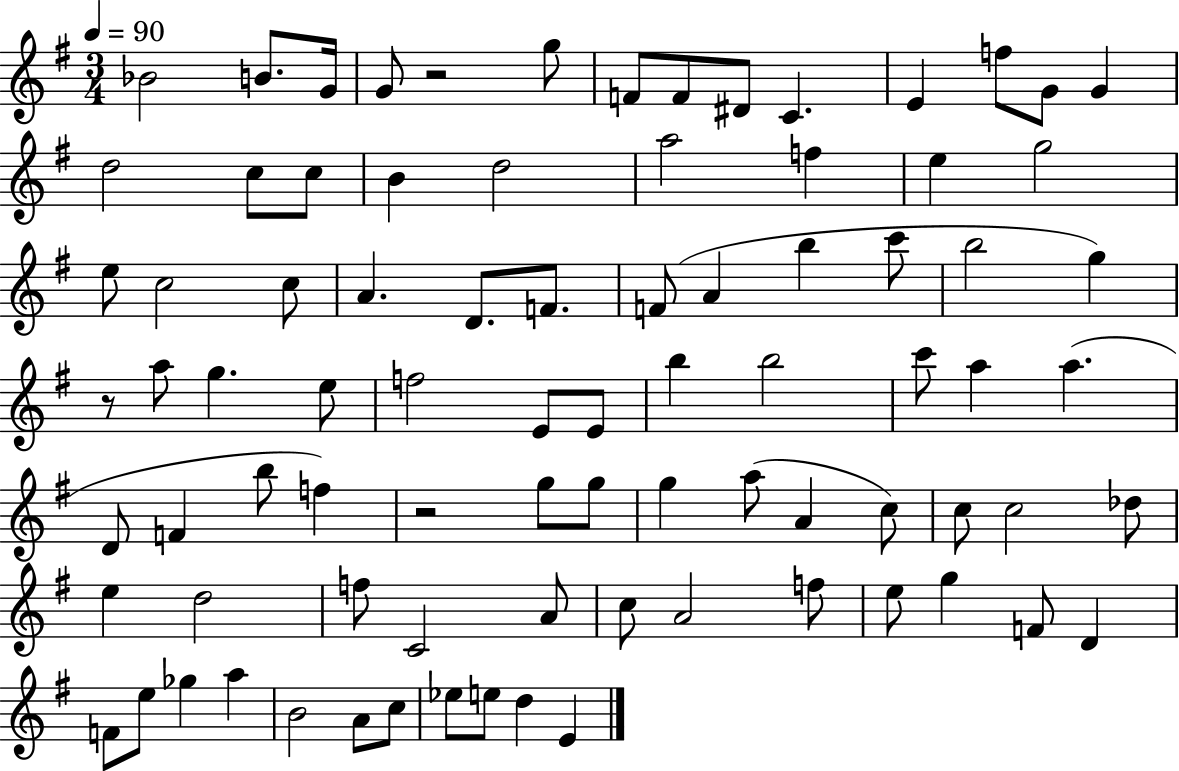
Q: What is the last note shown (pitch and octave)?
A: E4